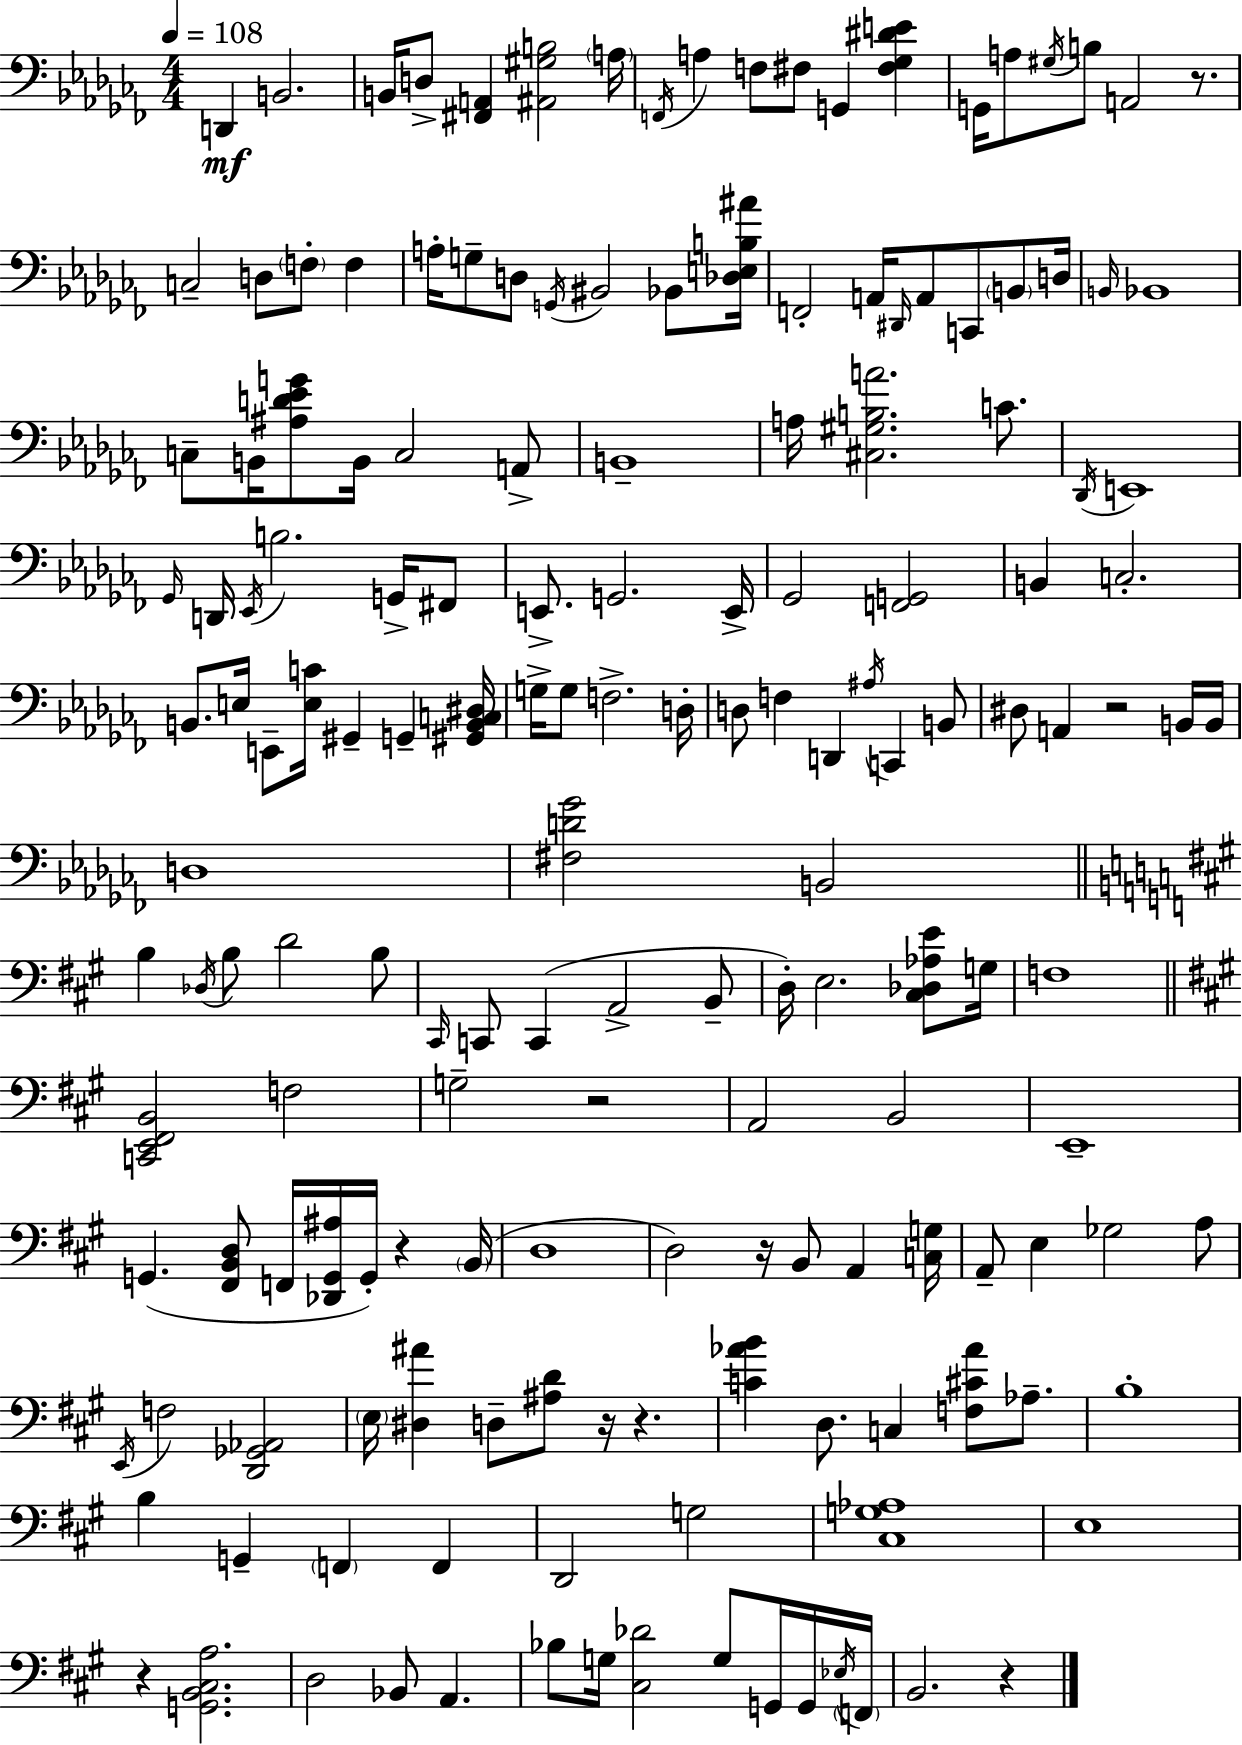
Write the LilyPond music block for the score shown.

{
  \clef bass
  \numericTimeSignature
  \time 4/4
  \key aes \minor
  \tempo 4 = 108
  d,4\mf b,2. | b,16 d8-> <fis, a,>4 <ais, gis b>2 \parenthesize a16 | \acciaccatura { f,16 } a4 f8 fis8 g,4 <fis ges dis' e'>4 | g,16 a8 \acciaccatura { gis16 } b8 a,2 r8. | \break c2-- d8 \parenthesize f8-. f4 | a16-. g8-- d8 \acciaccatura { g,16 } bis,2 bes,8 <des e b ais'>16 | f,2-. a,16 \grace { dis,16 } a,8 c,8 \parenthesize b,8 d16 | \grace { b,16 } bes,1 | \break c8-- b,16 <ais d' ees' g'>8 b,16 c2 a,8-> | b,1-- | a16 <cis gis b a'>2. c'8. | \acciaccatura { des,16 } e,1 | \break \grace { ges,16 } d,16 \acciaccatura { ees,16 } b2. g,16-> fis,8 | e,8.-> g,2. e,16-> | ges,2 <f, g,>2 | b,4 c2.-. | \break b,8. e16 e,8-- <e c'>16 gis,4-- g,4-- <gis, b, c dis>16 | g16-> g8 f2.-> d16-. | d8 f4 d,4 \acciaccatura { ais16 } c,4 b,8 | dis8 a,4 r2 b,16 b,16 | \break d1 | <fis d' ges'>2 b,2 | \bar "||" \break \key a \major b4 \acciaccatura { des16 } b8 d'2 b8 | \grace { cis,16 } c,8 c,4( a,2-> b,8-- | d16-.) e2. <cis des aes e'>8 g16 | f1 | \break \bar "||" \break \key a \major <c, e, fis, b,>2 f2 | g2-- r2 | a,2 b,2 | e,1-- | \break g,4.( <fis, b, d>8 f,16 <des, g, ais>16 g,16-.) r4 \parenthesize b,16( | d1 | d2) r16 b,8 a,4 <c g>16 | a,8-- e4 ges2 a8 | \break \acciaccatura { e,16 } f2 <d, ges, aes,>2 | \parenthesize e16 <dis ais'>4 d8-- <ais d'>8 r16 r4. | <c' aes' b'>4 d8. c4 <f cis' aes'>8 aes8.-- | b1-. | \break b4 g,4-- \parenthesize f,4 f,4 | d,2 g2 | <cis g aes>1 | e1 | \break r4 <g, b, cis a>2. | d2 bes,8 a,4. | bes8 g16 <cis des'>2 g8 g,16 g,16 \acciaccatura { ees16 } \parenthesize f,16 | b,2. r4 | \break \bar "|."
}